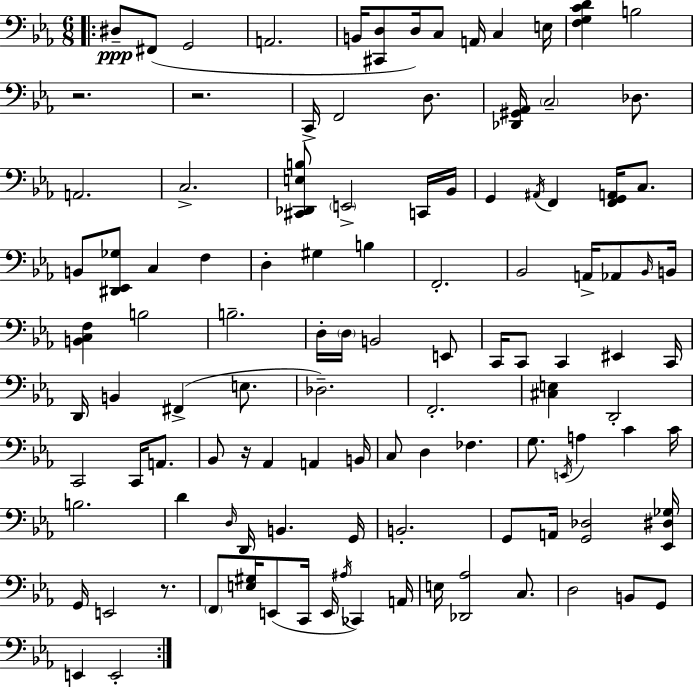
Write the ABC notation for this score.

X:1
T:
M:6/8
L:1/8
K:Cm clef=bass
|: !ppp!!tenuto!^D, (^F,, G,,4 | =A,,6 | =B,,/2 [^C,,D,] D,/2) =C, =A,,/2 =C,2 =E,/2 | [F,G,CD]2 =B,4 |
z6 | z6 | !accent!C,,/2 F,,4 D,3/2 | [_D,,^G,,A,,]/2 !tenuto!C,4 _D,3/2 |
=A,,6 | !accent!C,6 | [^C,,_D,,=E,=B,] !accent!=E,,4 =C,,/2 _B,,/2 | G,,2 {/^A,,/2} F,,2 [F,,G,,=A,,]/2 C,3/2 |
=B,, [^D,,E,,_G,] C,2 F,2 | .D,2 ^G,2 =B,2 | .F,,6 | B,,4 !accent!=A,,/2 _A,, {B,,/2} =B,,/2 |
[=B,,C,F,]2 =B,4 | !tenuto!=B,6 | .D,/2 D,/2 =B,,4 =E,, | C,,/2 C,, C,,2 ^E,,2 C,,/2 |
D,,/2 =B,,2 (!accent!^F,,2 =E,3/2 | !tenuto!_D,6) | .F,,6 | [^C,=E,]2 .D,,4 |
C,,4 C,,/2 =A,,3/2 | B,, z/2 A,,2 =A,,2 =B,,/2 | C, D,2 _F,3 | G,3/2 {/=E,,/2} =A,2 C2 C/2 |
=B,6 | D2 {D,/2} D,,/2 =B,,3 G,,/2 | .=B,,6 | G,, =A,,/2 [G,,_D,]4 [E,,^D,_G,]/2 |
G,,/2 =E,,4 z3/2 | F,, [=E,^G,]/2 (=E,, C,,/2 =E,,/2 {/^A,/2} _C,,2) =A,,/2 | =E,/2 [_D,,A,]4 C,3/2 | D,4 =B,, G,, |
=E,,2 .=E,,4 :|